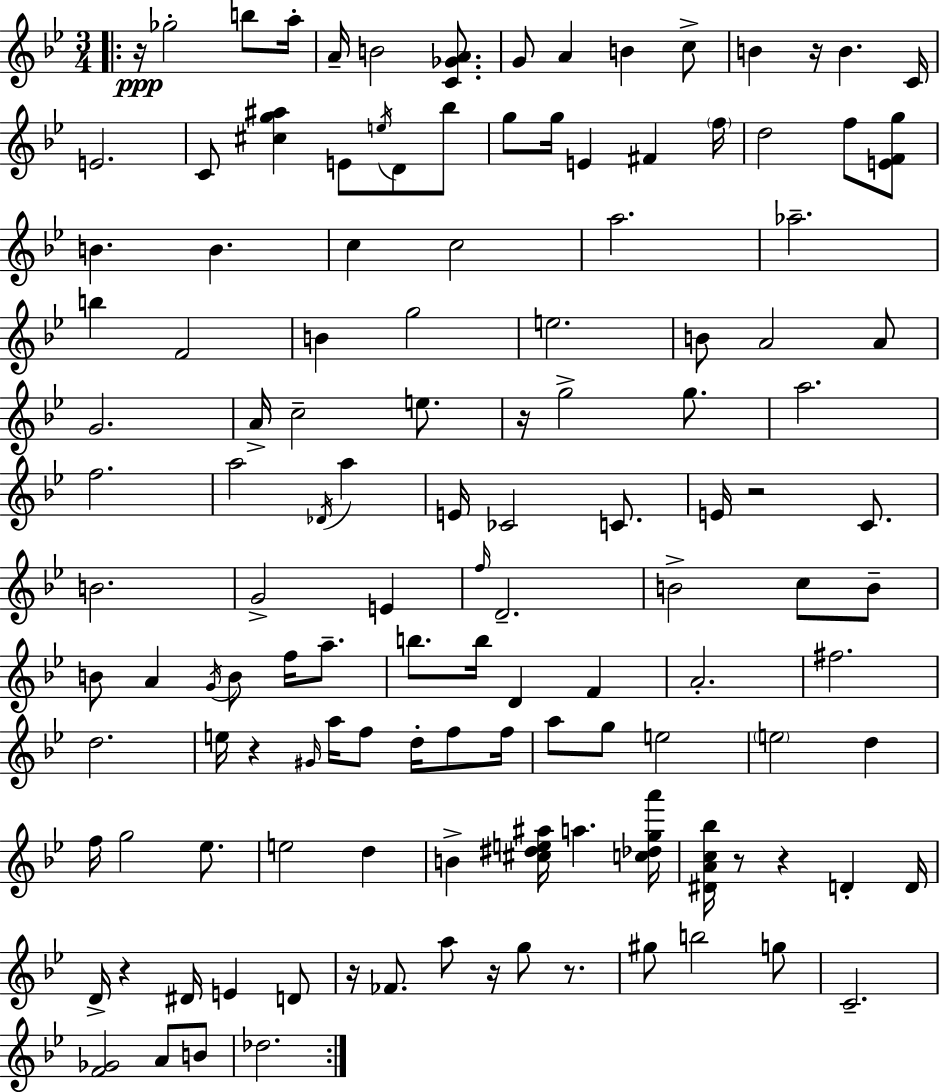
X:1
T:
M:3/4
L:1/8
K:Gm
|: !ppp!z/2 ._g4 =b .a/2 | !tenuto!A/2 =B4 [C_GA]3/2 | G A2 =B2 !accent!c | =B2 z/2 =B3 C/2 |
=E6 | C [^cg^a]2 =E {/=e/2} D b | g g/2 =E2 ^F2 =f/2 | d4 f [=EFg] |
=B3 =B3 | c2 c4 | a6 | !tenuto!_a6 |
=b2 F4 | =B2 g4 | =e6 | =B A4 A |
G6 | !accent!A/2 !tenuto!c4 =e3/2 | z/2 !accent!g4 g3/2 | a6 |
f6 | a4 {/_D/2} a2 | =E/2 _C4 =C3/2 | =E/2 z4 C3/2 |
=B6 | !accent!G4 =E2 | {f/2} !tenuto!D6 | !accent!=B4 c !tenuto!=B |
=B A2 {/G/2} =B f/2 !tenuto!a3/2 | =b3/2 =b/2 D2 F2 | .A6 | ^f6 |
d6 | =e/2 z2 {^G/2} a/2 f .d/2 f f/2 | a g =e4 | =e4 d2 |
f/2 g4 e3/2 | =e4 d2 | !accent!=B2 [^c^d=e^a]/2 =a3 [=c_dg=a']/2 | [^DAcb]/2 z z2 .=D2 =D/2 |
!accent!D/2 z2 ^D/2 =E2 =D | z/2 _F3/2 a z/2 g z3/2 | ^g =b4 =g | !tenuto!C6 |
[F_G]4 A =B | _d6 :|